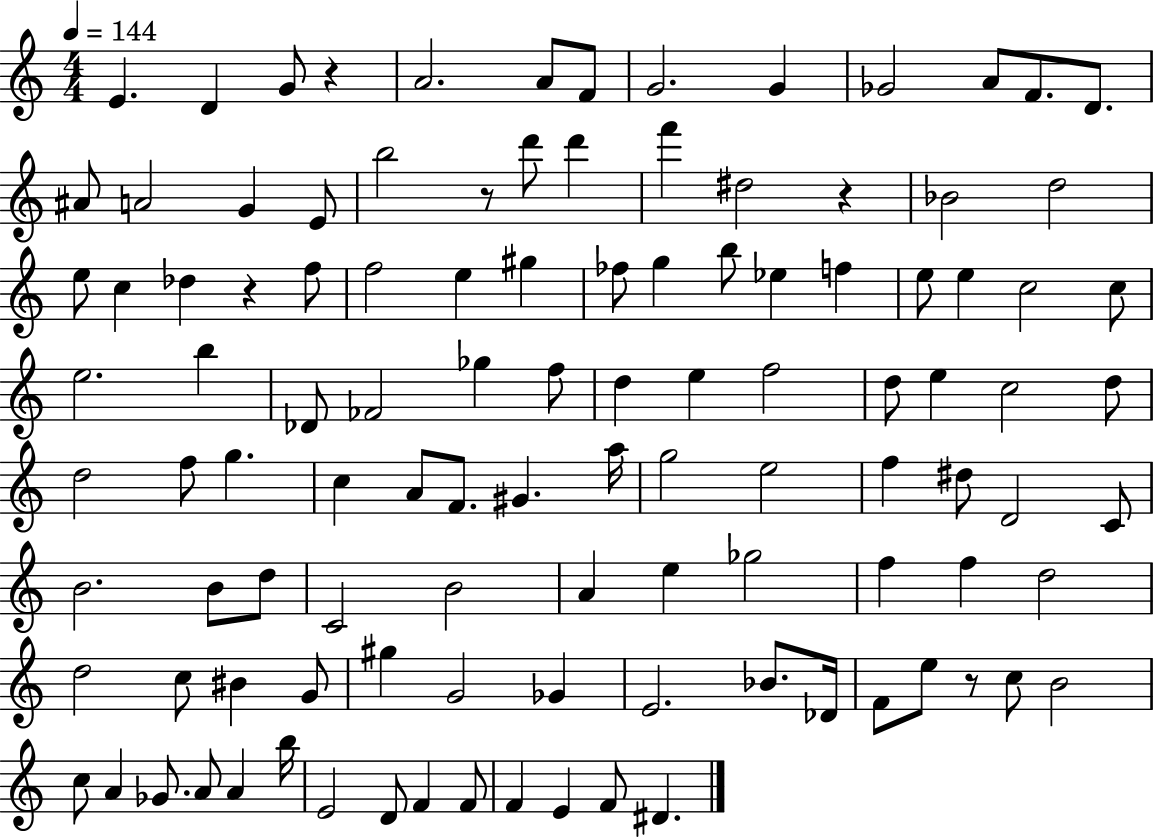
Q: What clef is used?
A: treble